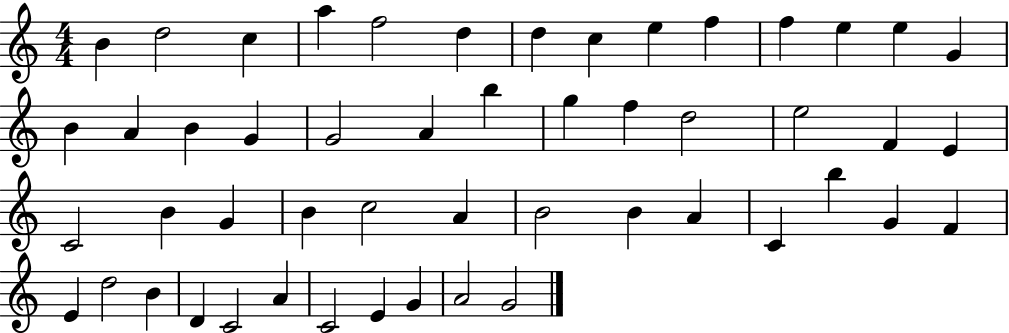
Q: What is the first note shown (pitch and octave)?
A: B4